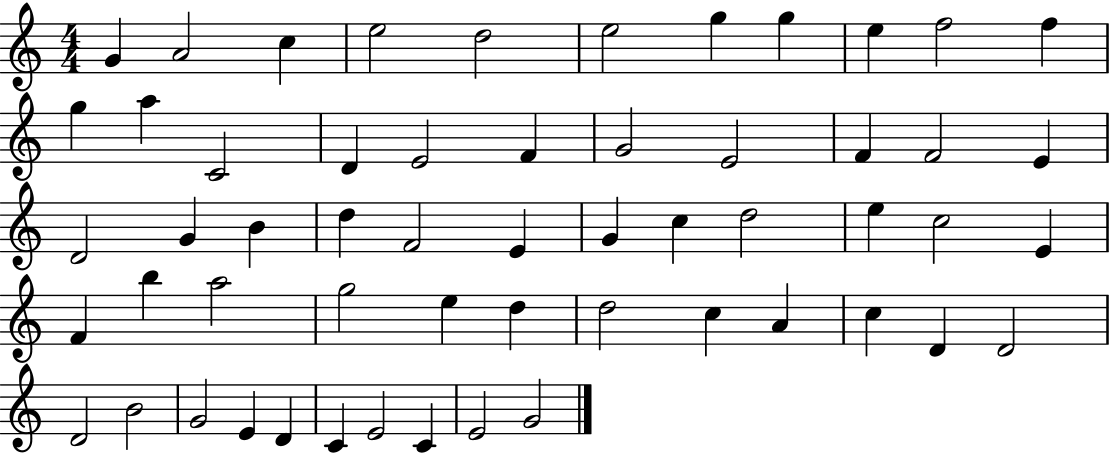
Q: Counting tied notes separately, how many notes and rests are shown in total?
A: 56